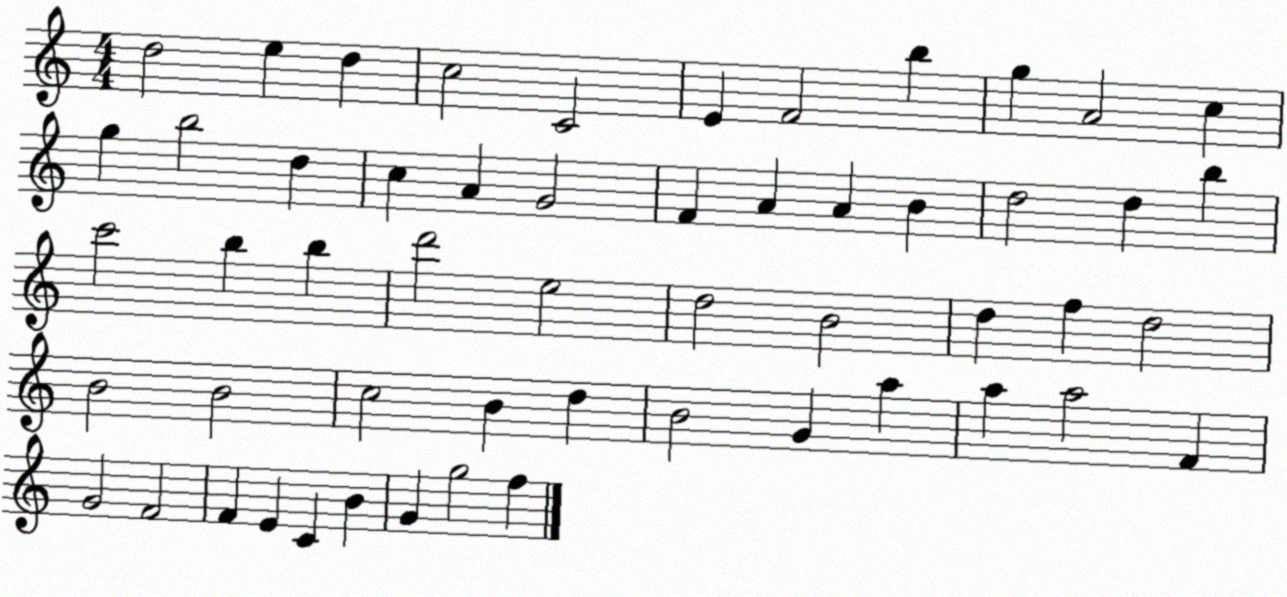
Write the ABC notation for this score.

X:1
T:
M:4/4
L:1/8
K:C
d4 e2 d2 | c4 C4 | E2 F4 b2 | g2 A4 c2 |
g2 b4 d2 | c2 A2 G4 | F2 A2 A2 B2 | d4 d2 b2 |
c'4 b2 b2 | d'4 e4 | d4 B4 | d2 f2 d4 |
B4 B4 | c4 B2 d2 | B4 G2 a2 | a2 a4 F2 |
G4 F4 | F2 E2 C2 B2 | G2 g4 f2 |]